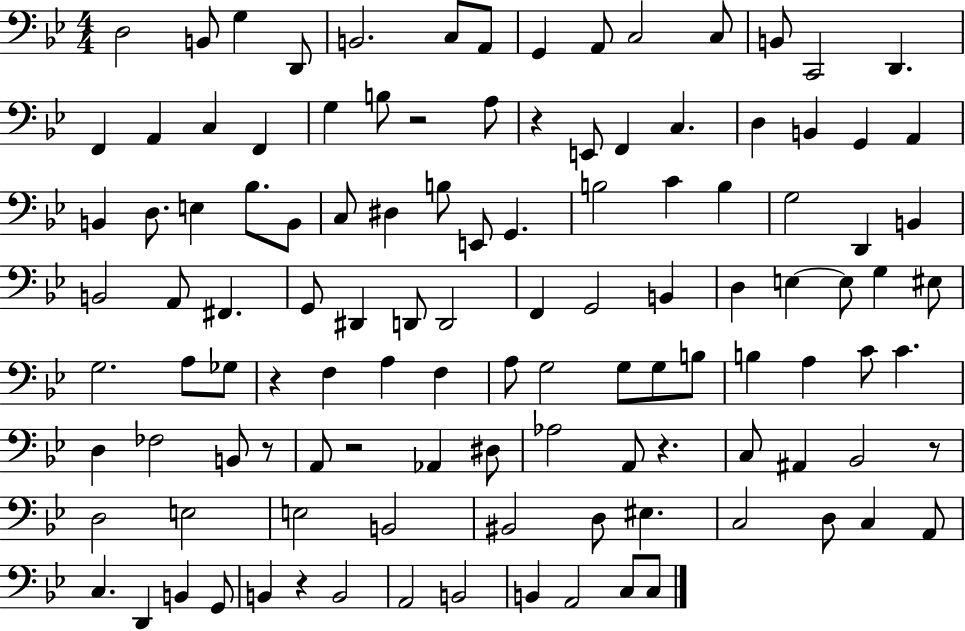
X:1
T:
M:4/4
L:1/8
K:Bb clef=bass
D,4 =B,, G,2 D,, | =B,,6 C, A,, | G,,2 A,, C,4 C, | =B,, C,,4 D,,3 |
F,,2 A,,2 C,2 F,,2 | G,2 =B, z4 A, | z2 =E,, F,,2 C,3 | D,2 =B,,2 G,,2 A,,2 |
=B,,2 D,3/2 =E,2 _B,3/2 =B,, | C, ^D,2 =B, =E,, G,,3 | =B,4 C2 =B,2 | G,4 D,,2 =B,,2 |
=B,,4 A,, ^F,,3 | G,, ^D,,2 =D,, =D,,4 | F,,2 G,,4 =B,,2 | D,2 =E,2- =E, G,2 ^E, |
G,6 A, _G, | z2 F,2 A,2 F,2 | A, G,4 G, G, =B, | =B,2 A,2 C C3 |
D,2 _F,4 =B,, z | A,, z4 _A,,2 ^D, | _A,4 =A,, z3 | C, ^A,,2 B,,4 z |
D,4 =E,4 | =E,4 =B,,4 | ^B,,4 D, ^E,3 | C,4 D, C,2 A,, |
C,3 D,,2 =B,,2 G,, | =B,,2 z2 =B,,4 | A,,4 =B,,4 | =B,,2 A,,4 C, C, |]